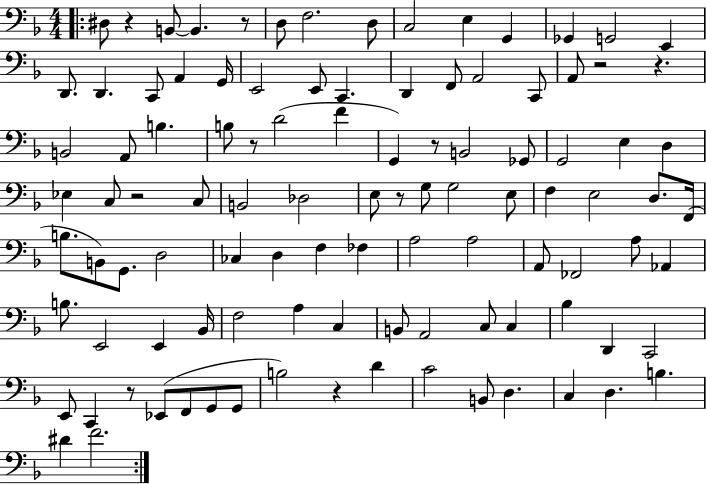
X:1
T:
M:4/4
L:1/8
K:F clef=bass
|: ^D, z2 =B,,- =B,,3 z | D, F,6 D, | C,4 E,2 G,,2 | _G,,2 =G,,4 E,,2 |
D,,3/2 D,,3 C,, A,,2 G,,/2 | E,,4 E,, C,,3 | D,,2 F,, A,,4 C,, | A,, z4 z3 |
=B,,4 A,, =B,3 | =B, z (D4 F2 | G,,2) z =B,,4 _G,, | G,,4 E,2 D,2 |
_E,2 C, z4 C, | =B,,4 _D,4 | E, z G, G,4 E, | F,2 E,4 D,3/2 (F,,/2 |
=B,3/2 =B,,) G,,3/2 D,4 | _C,2 D,2 F,2 _F,2 | A,4 A,4 | A,, _F,,4 A, _A,,2 |
=B,3/2 E,,4 E,,2 _B,,/2 | F,4 A,2 C,2 | =B,, A,,4 C, C,2 | B,2 D,,2 C,,4 |
E,, C,,2 z (_E,, F,, G,, G,, | =B,4) z2 D2 | C4 =B,, D,3 | C,2 D,3 =B,3 |
^D2 F6 :|